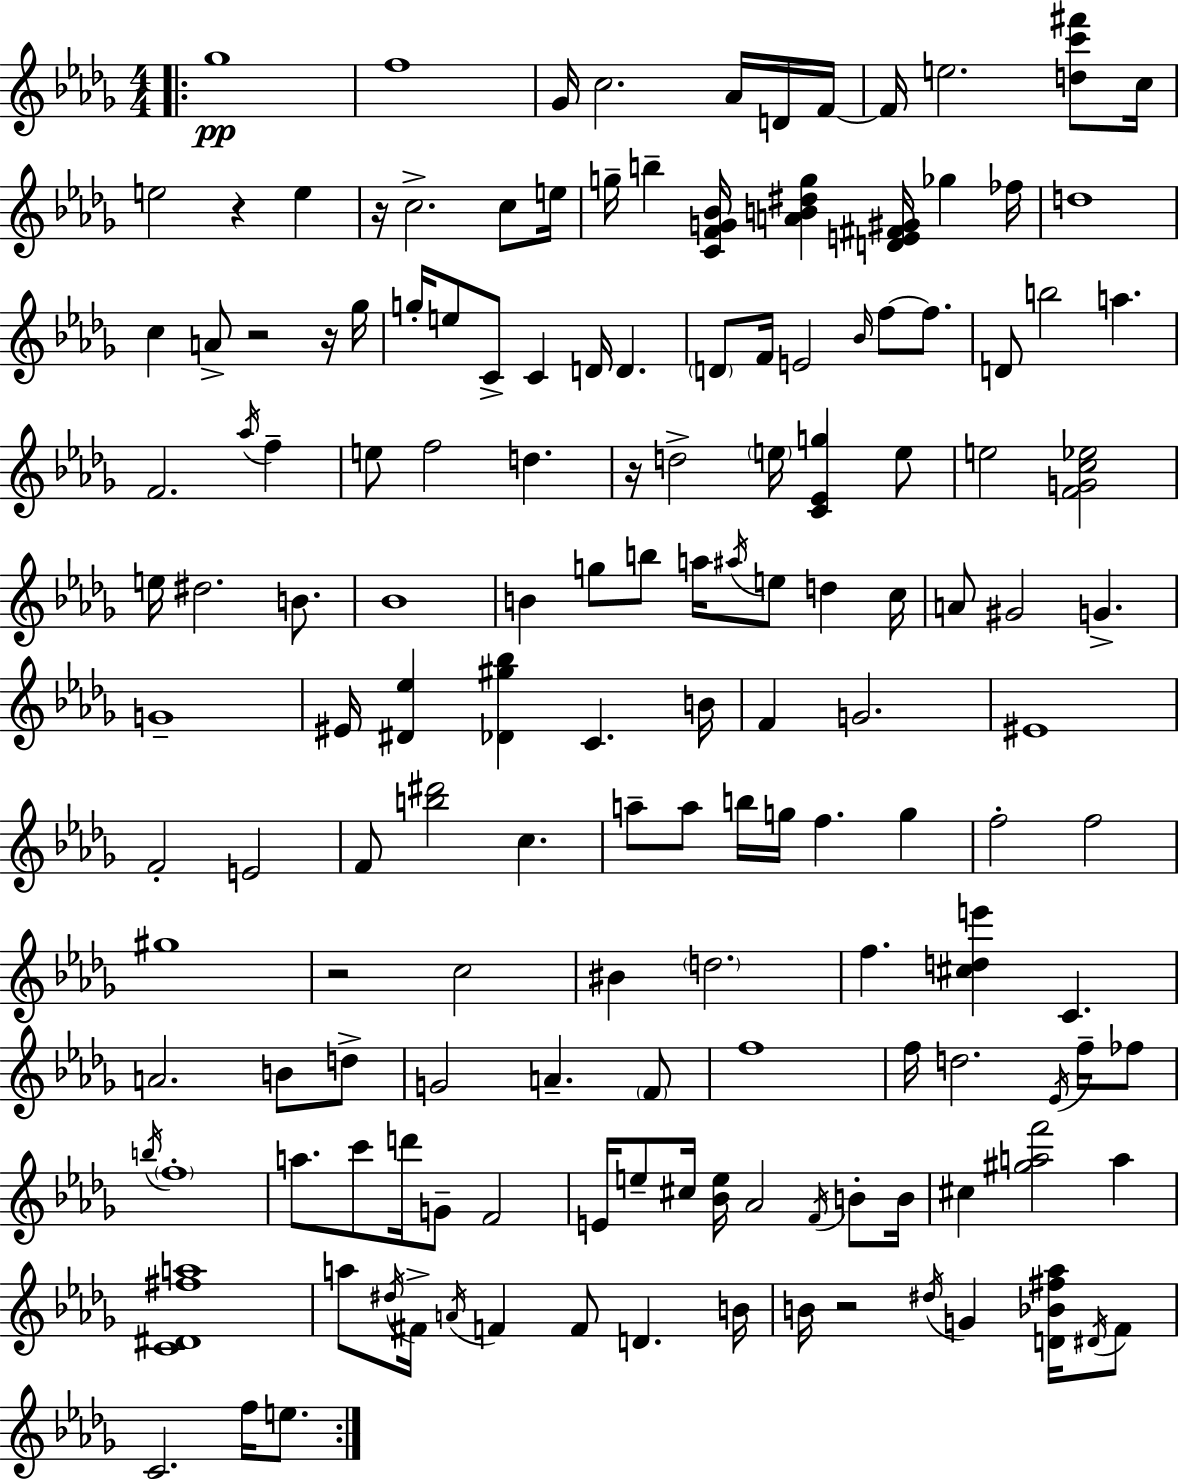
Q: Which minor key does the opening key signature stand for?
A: Bb minor